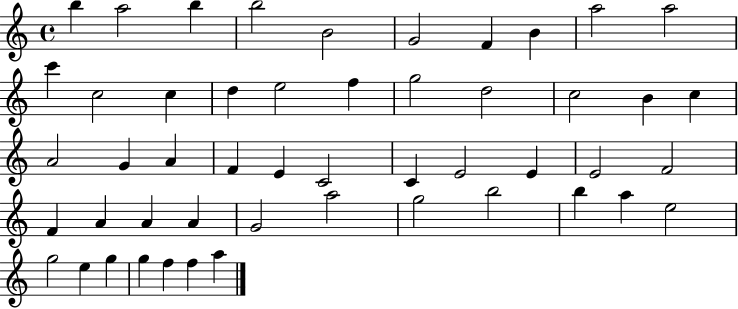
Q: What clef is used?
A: treble